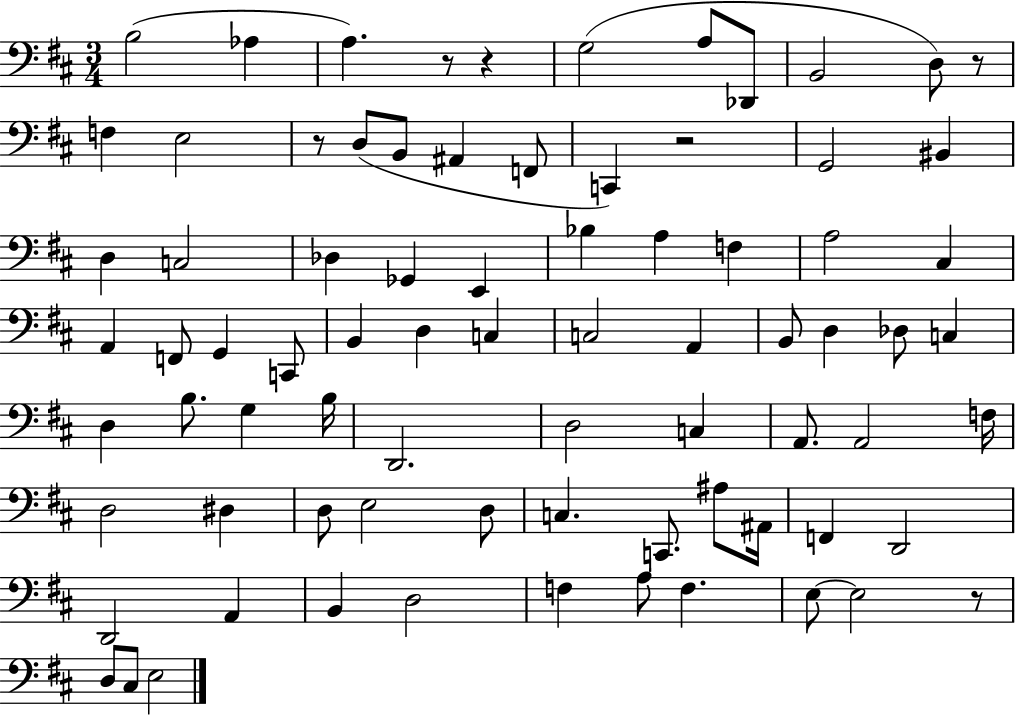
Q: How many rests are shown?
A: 6